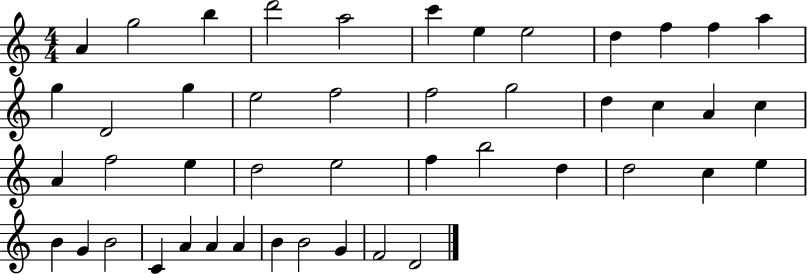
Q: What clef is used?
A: treble